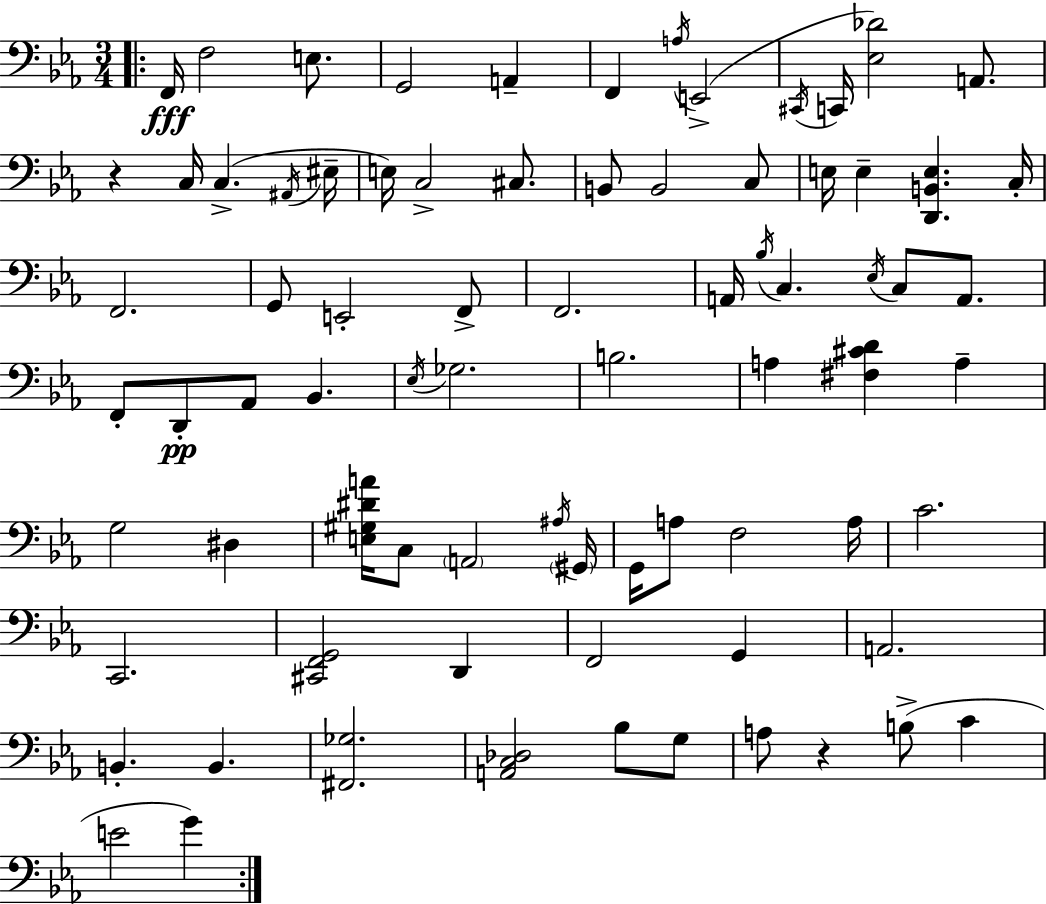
X:1
T:
M:3/4
L:1/8
K:Cm clef=bass
|: !fff!F,,/2 F,4 =E,3/2 | G,,4 !tenuto!=A,,2 | F,,2 {/=A,/2} (!accent!=E,,4 | {/^C,,/2} =C,,/2 [E,_D]4) =A,,3/2 |
z2 C,/2 (!accent!C,3 {/^A,,/2} !tenuto!^E,/2 | =E,/2) !accent!C,4 ^C,3/2 | =B,, =B,,4 C, | =E,/2 !tenuto!=E,2 [D,,=B,,=E,]3 .C,/2 |
F,,6 | G,, .=E,,4 !accent!F,, | F,,6 | =A,,/2 {/B,/2} C,3 {/E,/2} C, =A,,3/2 |
.F,, !pp!.D,, A,, B,,3 | {/E,/2} _G,6 | =B,6 | =A,2 [^F,^CD]2 !tenuto!=A,2 |
G,4 ^D,2 | [=E,^G,^D=A]/2 C, =A,,4 {/^A,/2} ^G,,/2 | G,,/2 =A, F,4 =A,/2 | C6 |
C,,6 | [^C,,F,,G,,]4 D,,2 | F,,4 G,,2 | =A,,6 |
.=B,,3 =B,,3 | [^F,,_G,]6 | [=A,,C,_D,]4 B, G, | =A, z2 (!accent!=B, C2 |
=E4 G2) :|